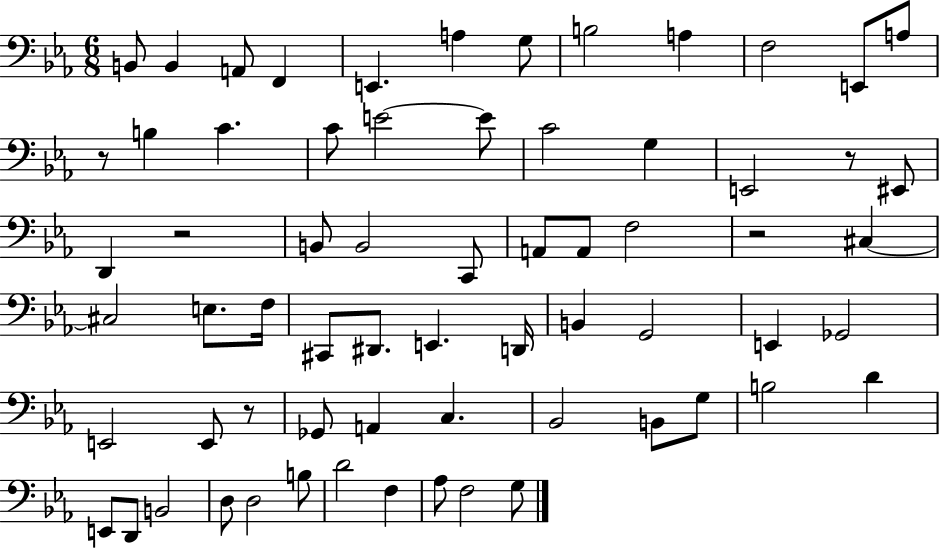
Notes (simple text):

B2/e B2/q A2/e F2/q E2/q. A3/q G3/e B3/h A3/q F3/h E2/e A3/e R/e B3/q C4/q. C4/e E4/h E4/e C4/h G3/q E2/h R/e E#2/e D2/q R/h B2/e B2/h C2/e A2/e A2/e F3/h R/h C#3/q C#3/h E3/e. F3/s C#2/e D#2/e. E2/q. D2/s B2/q G2/h E2/q Gb2/h E2/h E2/e R/e Gb2/e A2/q C3/q. Bb2/h B2/e G3/e B3/h D4/q E2/e D2/e B2/h D3/e D3/h B3/e D4/h F3/q Ab3/e F3/h G3/e